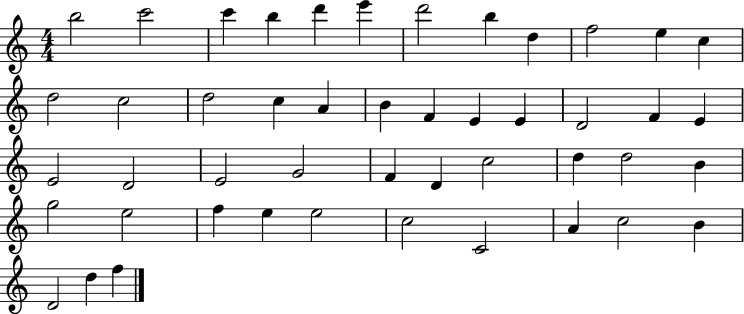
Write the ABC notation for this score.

X:1
T:
M:4/4
L:1/8
K:C
b4 c'4 | c'2 b2 d'2 e'2 | d'4 b2 d2 | f4 e2 c2 |
d4 c4 | d4 c2 A2 | B2 F2 E2 E2 | D4 F2 E2 |
E4 D4 | E4 G4 | F2 D2 c4 | d2 d4 B2 |
g4 e4 | f2 e2 e4 | c4 C4 | A2 c4 B2 |
D4 d2 f2 |]